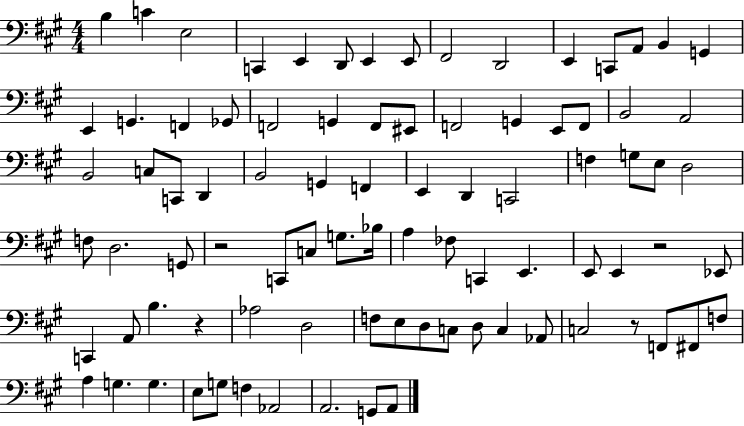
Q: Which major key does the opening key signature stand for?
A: A major